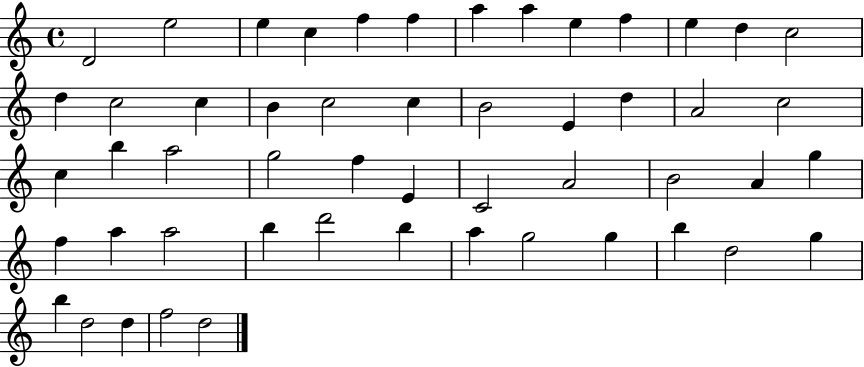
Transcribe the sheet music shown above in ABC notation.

X:1
T:
M:C
L:1/8
K:C
D4 e4 | e2 c2 f2 f2 | a2 a2 e2 f2 | e2 d2 c4 |
d2 c4 c2 | B2 c4 c2 | B4 E2 d2 | A4 c4 |
c2 b2 a4 | g4 f2 E2 | C4 A4 | B4 A2 g2 |
f2 a2 a4 | b2 d'4 b2 | a2 g4 g2 | b2 d4 g2 |
b2 d4 d2 | f4 d4 |]